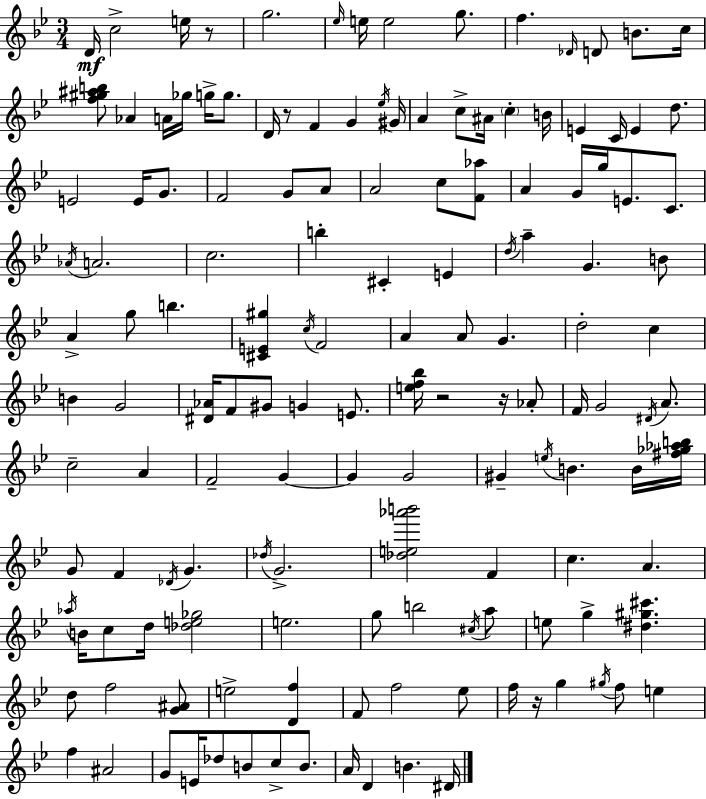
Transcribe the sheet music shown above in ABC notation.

X:1
T:
M:3/4
L:1/8
K:Bb
!mf!D/2 !accent!c4 =e/2 z | g6 | {e/2} =e/2 =e4 g3/2 | f3 {_D/2} =D =B3/2 c/2 |
[f^g^a=b] _A2 =A/2 _g/2 !accent!=g/2 =g3/2 | D/2 z F2 G2 {/e/2} ^G/2 | A2 !accent!c ^A/2 .c2 =B/2 | =E2 C/2 =E2 d3/2 |
=E4 =E/2 G3/2 | F4 G A | A4 c [F_a] | A2 G/2 g/2 =E3/2 C3/2 |
{/_A/2} =A6 | c6 | .=b2 .^C2 =E2 | {/d/2} !tenuto!a2 G3 =B |
!accent!A2 g =b3 | [^C=E^g]2 {/=c/2} F4 | A2 A G3 | .d4 c2 |
=B2 G4 | [^D_A]/2 F ^G =G2 =E3/2 | [=efb]/2 z4 z/2 ._A | F/2 G4 {/^D/2} A3/2 |
!tenuto!c4 A2 | !tenuto!F4 G2- | G2 G4 | !tenuto!^G2 {/=e/2} =B3 =B/2 [^f_g_a=b]/2 |
G F2 {/_D/2} G3 | {/_d/2} !accent!G6 | [_d=e_a'=b']4 F2 | c3 A3 |
{/_a/2} =B/2 c d/2 [_d=e_g]4 | =e6 | g =b4 {/^c/2} a | =e !accent!g2 [^d^g^c']3 |
d f4 [G^A] | !accent!=e4 [Df]2 | F f4 e | f/2 z/2 g2 {/^g/2} f =e2 |
f2 ^A4 | G =E/2 _d =B !accent!c =B3/2 | A/2 D2 =B3 ^D/2 |]